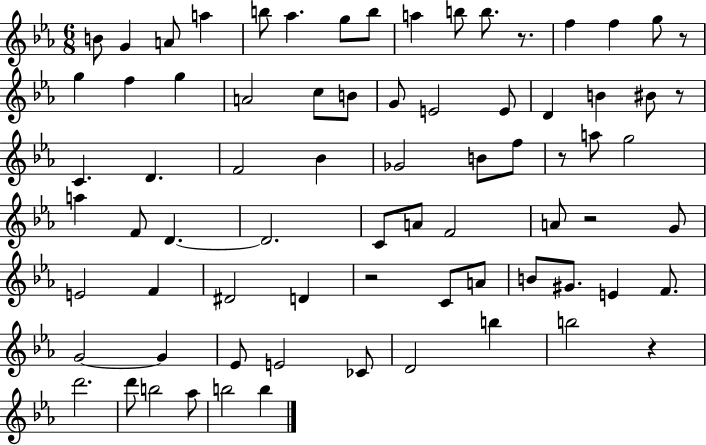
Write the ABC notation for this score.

X:1
T:
M:6/8
L:1/8
K:Eb
=B G2 =A =a2 | =b a3 g =b | =a2 =b =b3/2 z3/2 | f2 f2 g z |
g2 f2 g2 | =A4 c =B | G =E4 =E | D2 =B2 ^B z |
C3 D3 | F4 B2 | _G4 =B f | z =a g4 |
=a2 F D3- | D6 | C =A F4 | =A z4 G |
=E4 F2 | ^D4 =D2 | z4 C =A | =B ^G3/2 =E2 F3/2 |
G4- G2 | E =E4 _C | D4 =b2 | =b4 z2 |
d'6 | d' =b4 a | =b4 =b2 |]